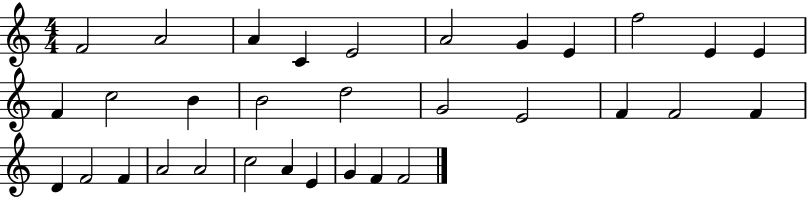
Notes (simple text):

F4/h A4/h A4/q C4/q E4/h A4/h G4/q E4/q F5/h E4/q E4/q F4/q C5/h B4/q B4/h D5/h G4/h E4/h F4/q F4/h F4/q D4/q F4/h F4/q A4/h A4/h C5/h A4/q E4/q G4/q F4/q F4/h